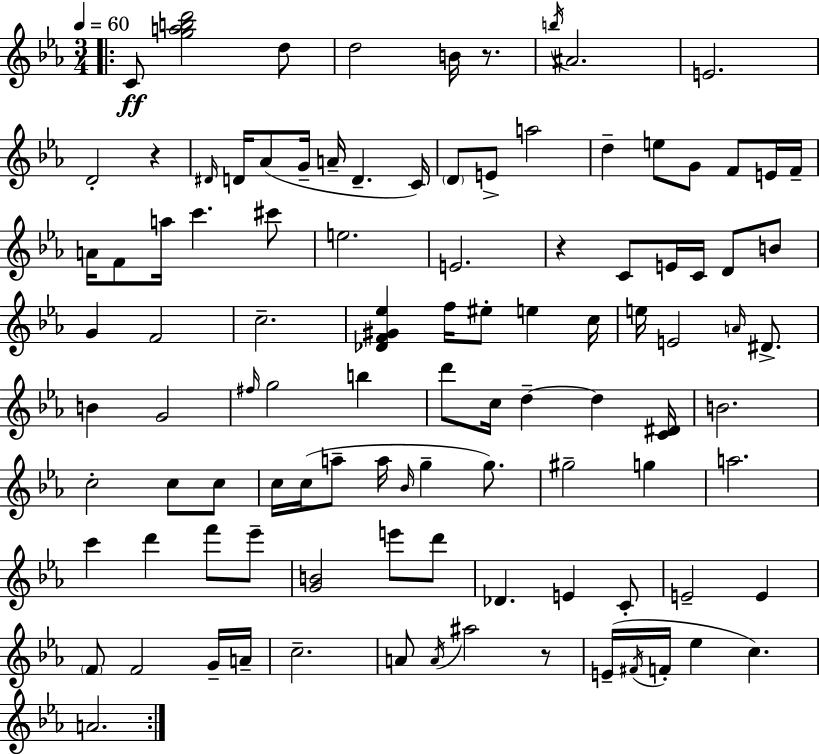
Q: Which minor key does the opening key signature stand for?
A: C minor